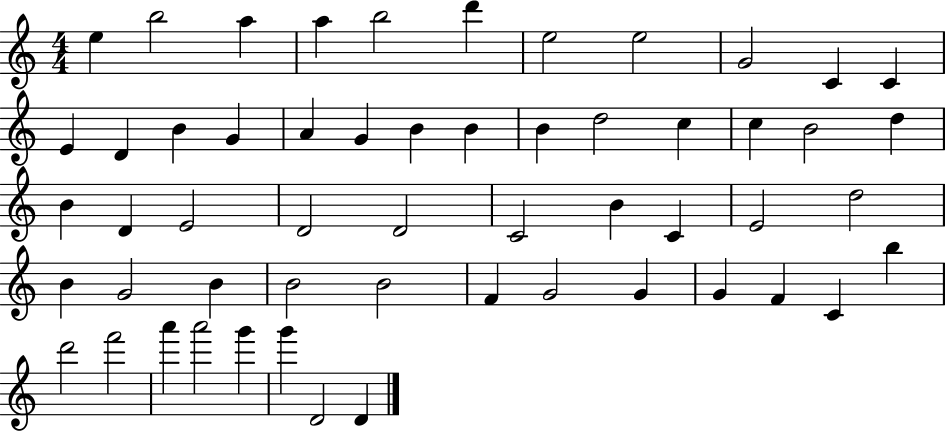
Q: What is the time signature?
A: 4/4